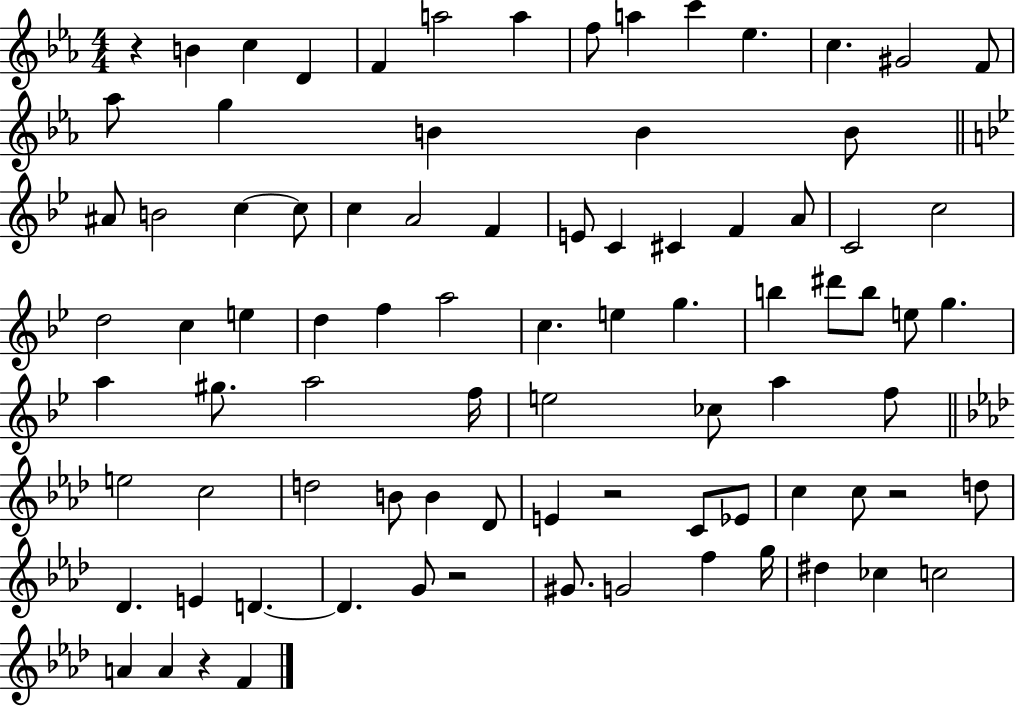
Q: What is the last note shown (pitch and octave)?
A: F4